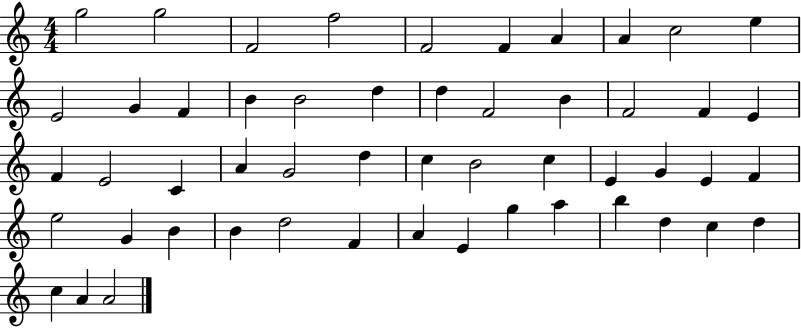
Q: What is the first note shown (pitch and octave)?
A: G5